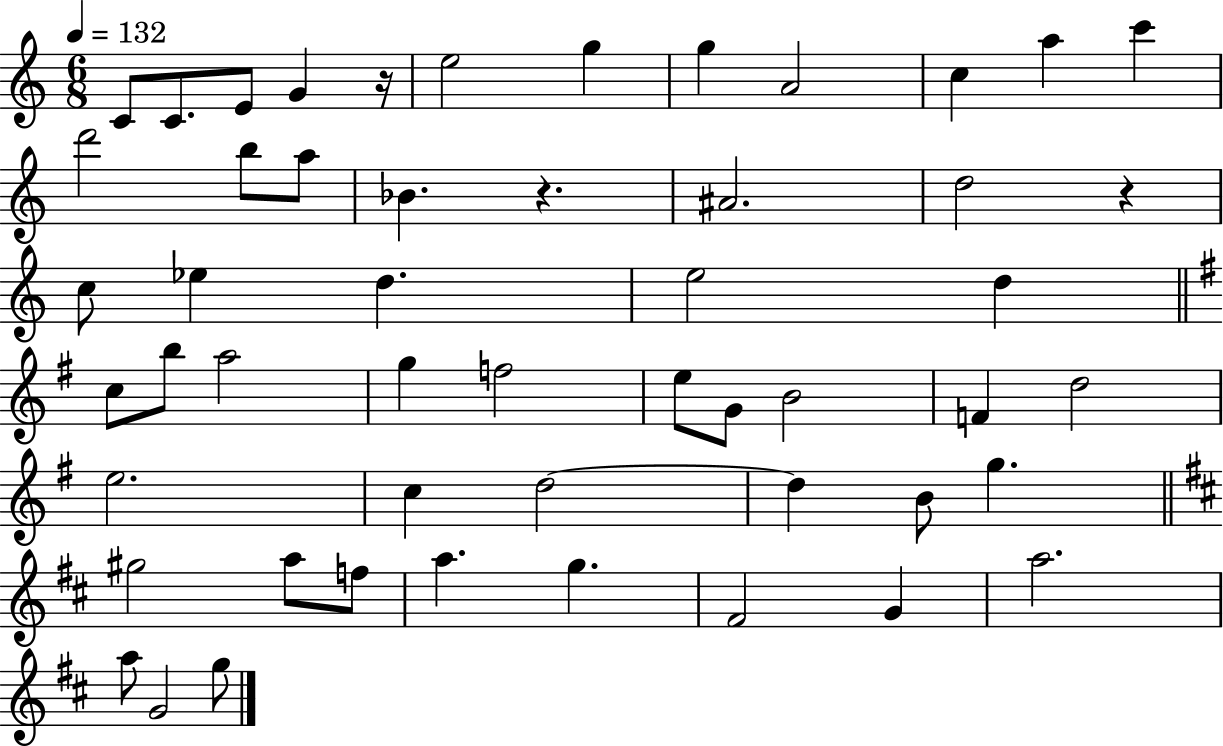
C4/e C4/e. E4/e G4/q R/s E5/h G5/q G5/q A4/h C5/q A5/q C6/q D6/h B5/e A5/e Bb4/q. R/q. A#4/h. D5/h R/q C5/e Eb5/q D5/q. E5/h D5/q C5/e B5/e A5/h G5/q F5/h E5/e G4/e B4/h F4/q D5/h E5/h. C5/q D5/h D5/q B4/e G5/q. G#5/h A5/e F5/e A5/q. G5/q. F#4/h G4/q A5/h. A5/e G4/h G5/e